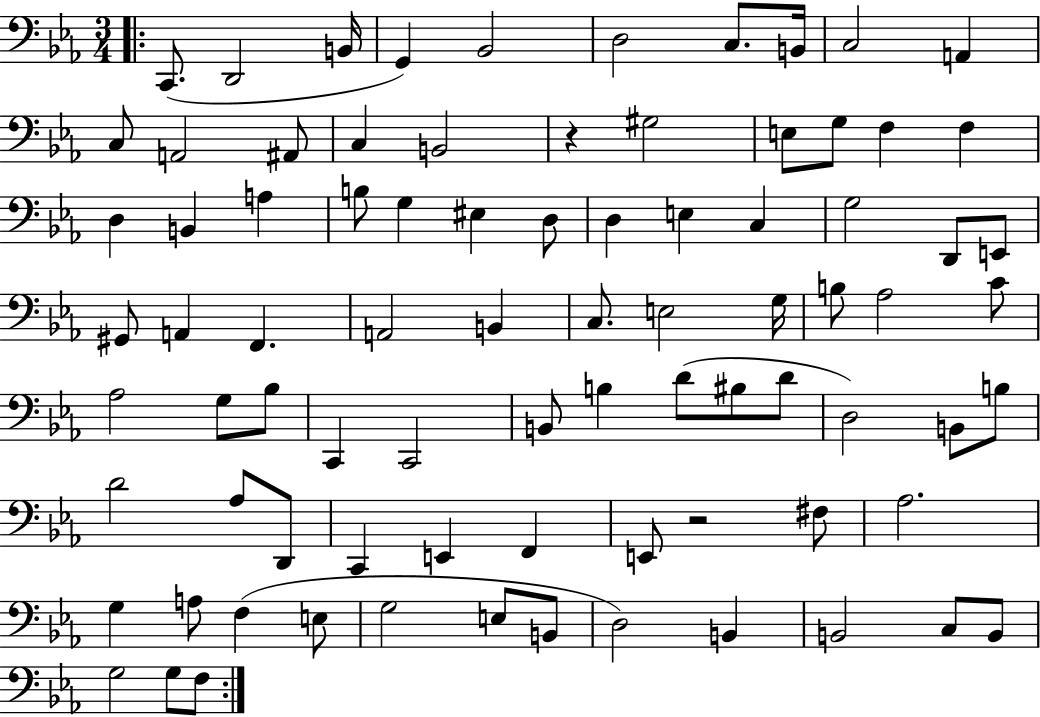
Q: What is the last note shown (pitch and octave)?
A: F3